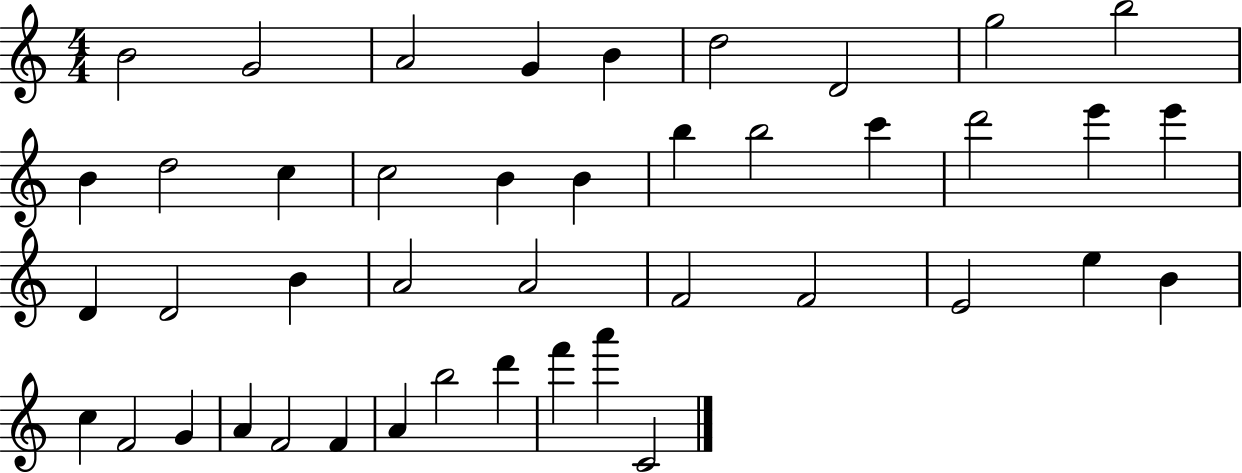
{
  \clef treble
  \numericTimeSignature
  \time 4/4
  \key c \major
  b'2 g'2 | a'2 g'4 b'4 | d''2 d'2 | g''2 b''2 | \break b'4 d''2 c''4 | c''2 b'4 b'4 | b''4 b''2 c'''4 | d'''2 e'''4 e'''4 | \break d'4 d'2 b'4 | a'2 a'2 | f'2 f'2 | e'2 e''4 b'4 | \break c''4 f'2 g'4 | a'4 f'2 f'4 | a'4 b''2 d'''4 | f'''4 a'''4 c'2 | \break \bar "|."
}